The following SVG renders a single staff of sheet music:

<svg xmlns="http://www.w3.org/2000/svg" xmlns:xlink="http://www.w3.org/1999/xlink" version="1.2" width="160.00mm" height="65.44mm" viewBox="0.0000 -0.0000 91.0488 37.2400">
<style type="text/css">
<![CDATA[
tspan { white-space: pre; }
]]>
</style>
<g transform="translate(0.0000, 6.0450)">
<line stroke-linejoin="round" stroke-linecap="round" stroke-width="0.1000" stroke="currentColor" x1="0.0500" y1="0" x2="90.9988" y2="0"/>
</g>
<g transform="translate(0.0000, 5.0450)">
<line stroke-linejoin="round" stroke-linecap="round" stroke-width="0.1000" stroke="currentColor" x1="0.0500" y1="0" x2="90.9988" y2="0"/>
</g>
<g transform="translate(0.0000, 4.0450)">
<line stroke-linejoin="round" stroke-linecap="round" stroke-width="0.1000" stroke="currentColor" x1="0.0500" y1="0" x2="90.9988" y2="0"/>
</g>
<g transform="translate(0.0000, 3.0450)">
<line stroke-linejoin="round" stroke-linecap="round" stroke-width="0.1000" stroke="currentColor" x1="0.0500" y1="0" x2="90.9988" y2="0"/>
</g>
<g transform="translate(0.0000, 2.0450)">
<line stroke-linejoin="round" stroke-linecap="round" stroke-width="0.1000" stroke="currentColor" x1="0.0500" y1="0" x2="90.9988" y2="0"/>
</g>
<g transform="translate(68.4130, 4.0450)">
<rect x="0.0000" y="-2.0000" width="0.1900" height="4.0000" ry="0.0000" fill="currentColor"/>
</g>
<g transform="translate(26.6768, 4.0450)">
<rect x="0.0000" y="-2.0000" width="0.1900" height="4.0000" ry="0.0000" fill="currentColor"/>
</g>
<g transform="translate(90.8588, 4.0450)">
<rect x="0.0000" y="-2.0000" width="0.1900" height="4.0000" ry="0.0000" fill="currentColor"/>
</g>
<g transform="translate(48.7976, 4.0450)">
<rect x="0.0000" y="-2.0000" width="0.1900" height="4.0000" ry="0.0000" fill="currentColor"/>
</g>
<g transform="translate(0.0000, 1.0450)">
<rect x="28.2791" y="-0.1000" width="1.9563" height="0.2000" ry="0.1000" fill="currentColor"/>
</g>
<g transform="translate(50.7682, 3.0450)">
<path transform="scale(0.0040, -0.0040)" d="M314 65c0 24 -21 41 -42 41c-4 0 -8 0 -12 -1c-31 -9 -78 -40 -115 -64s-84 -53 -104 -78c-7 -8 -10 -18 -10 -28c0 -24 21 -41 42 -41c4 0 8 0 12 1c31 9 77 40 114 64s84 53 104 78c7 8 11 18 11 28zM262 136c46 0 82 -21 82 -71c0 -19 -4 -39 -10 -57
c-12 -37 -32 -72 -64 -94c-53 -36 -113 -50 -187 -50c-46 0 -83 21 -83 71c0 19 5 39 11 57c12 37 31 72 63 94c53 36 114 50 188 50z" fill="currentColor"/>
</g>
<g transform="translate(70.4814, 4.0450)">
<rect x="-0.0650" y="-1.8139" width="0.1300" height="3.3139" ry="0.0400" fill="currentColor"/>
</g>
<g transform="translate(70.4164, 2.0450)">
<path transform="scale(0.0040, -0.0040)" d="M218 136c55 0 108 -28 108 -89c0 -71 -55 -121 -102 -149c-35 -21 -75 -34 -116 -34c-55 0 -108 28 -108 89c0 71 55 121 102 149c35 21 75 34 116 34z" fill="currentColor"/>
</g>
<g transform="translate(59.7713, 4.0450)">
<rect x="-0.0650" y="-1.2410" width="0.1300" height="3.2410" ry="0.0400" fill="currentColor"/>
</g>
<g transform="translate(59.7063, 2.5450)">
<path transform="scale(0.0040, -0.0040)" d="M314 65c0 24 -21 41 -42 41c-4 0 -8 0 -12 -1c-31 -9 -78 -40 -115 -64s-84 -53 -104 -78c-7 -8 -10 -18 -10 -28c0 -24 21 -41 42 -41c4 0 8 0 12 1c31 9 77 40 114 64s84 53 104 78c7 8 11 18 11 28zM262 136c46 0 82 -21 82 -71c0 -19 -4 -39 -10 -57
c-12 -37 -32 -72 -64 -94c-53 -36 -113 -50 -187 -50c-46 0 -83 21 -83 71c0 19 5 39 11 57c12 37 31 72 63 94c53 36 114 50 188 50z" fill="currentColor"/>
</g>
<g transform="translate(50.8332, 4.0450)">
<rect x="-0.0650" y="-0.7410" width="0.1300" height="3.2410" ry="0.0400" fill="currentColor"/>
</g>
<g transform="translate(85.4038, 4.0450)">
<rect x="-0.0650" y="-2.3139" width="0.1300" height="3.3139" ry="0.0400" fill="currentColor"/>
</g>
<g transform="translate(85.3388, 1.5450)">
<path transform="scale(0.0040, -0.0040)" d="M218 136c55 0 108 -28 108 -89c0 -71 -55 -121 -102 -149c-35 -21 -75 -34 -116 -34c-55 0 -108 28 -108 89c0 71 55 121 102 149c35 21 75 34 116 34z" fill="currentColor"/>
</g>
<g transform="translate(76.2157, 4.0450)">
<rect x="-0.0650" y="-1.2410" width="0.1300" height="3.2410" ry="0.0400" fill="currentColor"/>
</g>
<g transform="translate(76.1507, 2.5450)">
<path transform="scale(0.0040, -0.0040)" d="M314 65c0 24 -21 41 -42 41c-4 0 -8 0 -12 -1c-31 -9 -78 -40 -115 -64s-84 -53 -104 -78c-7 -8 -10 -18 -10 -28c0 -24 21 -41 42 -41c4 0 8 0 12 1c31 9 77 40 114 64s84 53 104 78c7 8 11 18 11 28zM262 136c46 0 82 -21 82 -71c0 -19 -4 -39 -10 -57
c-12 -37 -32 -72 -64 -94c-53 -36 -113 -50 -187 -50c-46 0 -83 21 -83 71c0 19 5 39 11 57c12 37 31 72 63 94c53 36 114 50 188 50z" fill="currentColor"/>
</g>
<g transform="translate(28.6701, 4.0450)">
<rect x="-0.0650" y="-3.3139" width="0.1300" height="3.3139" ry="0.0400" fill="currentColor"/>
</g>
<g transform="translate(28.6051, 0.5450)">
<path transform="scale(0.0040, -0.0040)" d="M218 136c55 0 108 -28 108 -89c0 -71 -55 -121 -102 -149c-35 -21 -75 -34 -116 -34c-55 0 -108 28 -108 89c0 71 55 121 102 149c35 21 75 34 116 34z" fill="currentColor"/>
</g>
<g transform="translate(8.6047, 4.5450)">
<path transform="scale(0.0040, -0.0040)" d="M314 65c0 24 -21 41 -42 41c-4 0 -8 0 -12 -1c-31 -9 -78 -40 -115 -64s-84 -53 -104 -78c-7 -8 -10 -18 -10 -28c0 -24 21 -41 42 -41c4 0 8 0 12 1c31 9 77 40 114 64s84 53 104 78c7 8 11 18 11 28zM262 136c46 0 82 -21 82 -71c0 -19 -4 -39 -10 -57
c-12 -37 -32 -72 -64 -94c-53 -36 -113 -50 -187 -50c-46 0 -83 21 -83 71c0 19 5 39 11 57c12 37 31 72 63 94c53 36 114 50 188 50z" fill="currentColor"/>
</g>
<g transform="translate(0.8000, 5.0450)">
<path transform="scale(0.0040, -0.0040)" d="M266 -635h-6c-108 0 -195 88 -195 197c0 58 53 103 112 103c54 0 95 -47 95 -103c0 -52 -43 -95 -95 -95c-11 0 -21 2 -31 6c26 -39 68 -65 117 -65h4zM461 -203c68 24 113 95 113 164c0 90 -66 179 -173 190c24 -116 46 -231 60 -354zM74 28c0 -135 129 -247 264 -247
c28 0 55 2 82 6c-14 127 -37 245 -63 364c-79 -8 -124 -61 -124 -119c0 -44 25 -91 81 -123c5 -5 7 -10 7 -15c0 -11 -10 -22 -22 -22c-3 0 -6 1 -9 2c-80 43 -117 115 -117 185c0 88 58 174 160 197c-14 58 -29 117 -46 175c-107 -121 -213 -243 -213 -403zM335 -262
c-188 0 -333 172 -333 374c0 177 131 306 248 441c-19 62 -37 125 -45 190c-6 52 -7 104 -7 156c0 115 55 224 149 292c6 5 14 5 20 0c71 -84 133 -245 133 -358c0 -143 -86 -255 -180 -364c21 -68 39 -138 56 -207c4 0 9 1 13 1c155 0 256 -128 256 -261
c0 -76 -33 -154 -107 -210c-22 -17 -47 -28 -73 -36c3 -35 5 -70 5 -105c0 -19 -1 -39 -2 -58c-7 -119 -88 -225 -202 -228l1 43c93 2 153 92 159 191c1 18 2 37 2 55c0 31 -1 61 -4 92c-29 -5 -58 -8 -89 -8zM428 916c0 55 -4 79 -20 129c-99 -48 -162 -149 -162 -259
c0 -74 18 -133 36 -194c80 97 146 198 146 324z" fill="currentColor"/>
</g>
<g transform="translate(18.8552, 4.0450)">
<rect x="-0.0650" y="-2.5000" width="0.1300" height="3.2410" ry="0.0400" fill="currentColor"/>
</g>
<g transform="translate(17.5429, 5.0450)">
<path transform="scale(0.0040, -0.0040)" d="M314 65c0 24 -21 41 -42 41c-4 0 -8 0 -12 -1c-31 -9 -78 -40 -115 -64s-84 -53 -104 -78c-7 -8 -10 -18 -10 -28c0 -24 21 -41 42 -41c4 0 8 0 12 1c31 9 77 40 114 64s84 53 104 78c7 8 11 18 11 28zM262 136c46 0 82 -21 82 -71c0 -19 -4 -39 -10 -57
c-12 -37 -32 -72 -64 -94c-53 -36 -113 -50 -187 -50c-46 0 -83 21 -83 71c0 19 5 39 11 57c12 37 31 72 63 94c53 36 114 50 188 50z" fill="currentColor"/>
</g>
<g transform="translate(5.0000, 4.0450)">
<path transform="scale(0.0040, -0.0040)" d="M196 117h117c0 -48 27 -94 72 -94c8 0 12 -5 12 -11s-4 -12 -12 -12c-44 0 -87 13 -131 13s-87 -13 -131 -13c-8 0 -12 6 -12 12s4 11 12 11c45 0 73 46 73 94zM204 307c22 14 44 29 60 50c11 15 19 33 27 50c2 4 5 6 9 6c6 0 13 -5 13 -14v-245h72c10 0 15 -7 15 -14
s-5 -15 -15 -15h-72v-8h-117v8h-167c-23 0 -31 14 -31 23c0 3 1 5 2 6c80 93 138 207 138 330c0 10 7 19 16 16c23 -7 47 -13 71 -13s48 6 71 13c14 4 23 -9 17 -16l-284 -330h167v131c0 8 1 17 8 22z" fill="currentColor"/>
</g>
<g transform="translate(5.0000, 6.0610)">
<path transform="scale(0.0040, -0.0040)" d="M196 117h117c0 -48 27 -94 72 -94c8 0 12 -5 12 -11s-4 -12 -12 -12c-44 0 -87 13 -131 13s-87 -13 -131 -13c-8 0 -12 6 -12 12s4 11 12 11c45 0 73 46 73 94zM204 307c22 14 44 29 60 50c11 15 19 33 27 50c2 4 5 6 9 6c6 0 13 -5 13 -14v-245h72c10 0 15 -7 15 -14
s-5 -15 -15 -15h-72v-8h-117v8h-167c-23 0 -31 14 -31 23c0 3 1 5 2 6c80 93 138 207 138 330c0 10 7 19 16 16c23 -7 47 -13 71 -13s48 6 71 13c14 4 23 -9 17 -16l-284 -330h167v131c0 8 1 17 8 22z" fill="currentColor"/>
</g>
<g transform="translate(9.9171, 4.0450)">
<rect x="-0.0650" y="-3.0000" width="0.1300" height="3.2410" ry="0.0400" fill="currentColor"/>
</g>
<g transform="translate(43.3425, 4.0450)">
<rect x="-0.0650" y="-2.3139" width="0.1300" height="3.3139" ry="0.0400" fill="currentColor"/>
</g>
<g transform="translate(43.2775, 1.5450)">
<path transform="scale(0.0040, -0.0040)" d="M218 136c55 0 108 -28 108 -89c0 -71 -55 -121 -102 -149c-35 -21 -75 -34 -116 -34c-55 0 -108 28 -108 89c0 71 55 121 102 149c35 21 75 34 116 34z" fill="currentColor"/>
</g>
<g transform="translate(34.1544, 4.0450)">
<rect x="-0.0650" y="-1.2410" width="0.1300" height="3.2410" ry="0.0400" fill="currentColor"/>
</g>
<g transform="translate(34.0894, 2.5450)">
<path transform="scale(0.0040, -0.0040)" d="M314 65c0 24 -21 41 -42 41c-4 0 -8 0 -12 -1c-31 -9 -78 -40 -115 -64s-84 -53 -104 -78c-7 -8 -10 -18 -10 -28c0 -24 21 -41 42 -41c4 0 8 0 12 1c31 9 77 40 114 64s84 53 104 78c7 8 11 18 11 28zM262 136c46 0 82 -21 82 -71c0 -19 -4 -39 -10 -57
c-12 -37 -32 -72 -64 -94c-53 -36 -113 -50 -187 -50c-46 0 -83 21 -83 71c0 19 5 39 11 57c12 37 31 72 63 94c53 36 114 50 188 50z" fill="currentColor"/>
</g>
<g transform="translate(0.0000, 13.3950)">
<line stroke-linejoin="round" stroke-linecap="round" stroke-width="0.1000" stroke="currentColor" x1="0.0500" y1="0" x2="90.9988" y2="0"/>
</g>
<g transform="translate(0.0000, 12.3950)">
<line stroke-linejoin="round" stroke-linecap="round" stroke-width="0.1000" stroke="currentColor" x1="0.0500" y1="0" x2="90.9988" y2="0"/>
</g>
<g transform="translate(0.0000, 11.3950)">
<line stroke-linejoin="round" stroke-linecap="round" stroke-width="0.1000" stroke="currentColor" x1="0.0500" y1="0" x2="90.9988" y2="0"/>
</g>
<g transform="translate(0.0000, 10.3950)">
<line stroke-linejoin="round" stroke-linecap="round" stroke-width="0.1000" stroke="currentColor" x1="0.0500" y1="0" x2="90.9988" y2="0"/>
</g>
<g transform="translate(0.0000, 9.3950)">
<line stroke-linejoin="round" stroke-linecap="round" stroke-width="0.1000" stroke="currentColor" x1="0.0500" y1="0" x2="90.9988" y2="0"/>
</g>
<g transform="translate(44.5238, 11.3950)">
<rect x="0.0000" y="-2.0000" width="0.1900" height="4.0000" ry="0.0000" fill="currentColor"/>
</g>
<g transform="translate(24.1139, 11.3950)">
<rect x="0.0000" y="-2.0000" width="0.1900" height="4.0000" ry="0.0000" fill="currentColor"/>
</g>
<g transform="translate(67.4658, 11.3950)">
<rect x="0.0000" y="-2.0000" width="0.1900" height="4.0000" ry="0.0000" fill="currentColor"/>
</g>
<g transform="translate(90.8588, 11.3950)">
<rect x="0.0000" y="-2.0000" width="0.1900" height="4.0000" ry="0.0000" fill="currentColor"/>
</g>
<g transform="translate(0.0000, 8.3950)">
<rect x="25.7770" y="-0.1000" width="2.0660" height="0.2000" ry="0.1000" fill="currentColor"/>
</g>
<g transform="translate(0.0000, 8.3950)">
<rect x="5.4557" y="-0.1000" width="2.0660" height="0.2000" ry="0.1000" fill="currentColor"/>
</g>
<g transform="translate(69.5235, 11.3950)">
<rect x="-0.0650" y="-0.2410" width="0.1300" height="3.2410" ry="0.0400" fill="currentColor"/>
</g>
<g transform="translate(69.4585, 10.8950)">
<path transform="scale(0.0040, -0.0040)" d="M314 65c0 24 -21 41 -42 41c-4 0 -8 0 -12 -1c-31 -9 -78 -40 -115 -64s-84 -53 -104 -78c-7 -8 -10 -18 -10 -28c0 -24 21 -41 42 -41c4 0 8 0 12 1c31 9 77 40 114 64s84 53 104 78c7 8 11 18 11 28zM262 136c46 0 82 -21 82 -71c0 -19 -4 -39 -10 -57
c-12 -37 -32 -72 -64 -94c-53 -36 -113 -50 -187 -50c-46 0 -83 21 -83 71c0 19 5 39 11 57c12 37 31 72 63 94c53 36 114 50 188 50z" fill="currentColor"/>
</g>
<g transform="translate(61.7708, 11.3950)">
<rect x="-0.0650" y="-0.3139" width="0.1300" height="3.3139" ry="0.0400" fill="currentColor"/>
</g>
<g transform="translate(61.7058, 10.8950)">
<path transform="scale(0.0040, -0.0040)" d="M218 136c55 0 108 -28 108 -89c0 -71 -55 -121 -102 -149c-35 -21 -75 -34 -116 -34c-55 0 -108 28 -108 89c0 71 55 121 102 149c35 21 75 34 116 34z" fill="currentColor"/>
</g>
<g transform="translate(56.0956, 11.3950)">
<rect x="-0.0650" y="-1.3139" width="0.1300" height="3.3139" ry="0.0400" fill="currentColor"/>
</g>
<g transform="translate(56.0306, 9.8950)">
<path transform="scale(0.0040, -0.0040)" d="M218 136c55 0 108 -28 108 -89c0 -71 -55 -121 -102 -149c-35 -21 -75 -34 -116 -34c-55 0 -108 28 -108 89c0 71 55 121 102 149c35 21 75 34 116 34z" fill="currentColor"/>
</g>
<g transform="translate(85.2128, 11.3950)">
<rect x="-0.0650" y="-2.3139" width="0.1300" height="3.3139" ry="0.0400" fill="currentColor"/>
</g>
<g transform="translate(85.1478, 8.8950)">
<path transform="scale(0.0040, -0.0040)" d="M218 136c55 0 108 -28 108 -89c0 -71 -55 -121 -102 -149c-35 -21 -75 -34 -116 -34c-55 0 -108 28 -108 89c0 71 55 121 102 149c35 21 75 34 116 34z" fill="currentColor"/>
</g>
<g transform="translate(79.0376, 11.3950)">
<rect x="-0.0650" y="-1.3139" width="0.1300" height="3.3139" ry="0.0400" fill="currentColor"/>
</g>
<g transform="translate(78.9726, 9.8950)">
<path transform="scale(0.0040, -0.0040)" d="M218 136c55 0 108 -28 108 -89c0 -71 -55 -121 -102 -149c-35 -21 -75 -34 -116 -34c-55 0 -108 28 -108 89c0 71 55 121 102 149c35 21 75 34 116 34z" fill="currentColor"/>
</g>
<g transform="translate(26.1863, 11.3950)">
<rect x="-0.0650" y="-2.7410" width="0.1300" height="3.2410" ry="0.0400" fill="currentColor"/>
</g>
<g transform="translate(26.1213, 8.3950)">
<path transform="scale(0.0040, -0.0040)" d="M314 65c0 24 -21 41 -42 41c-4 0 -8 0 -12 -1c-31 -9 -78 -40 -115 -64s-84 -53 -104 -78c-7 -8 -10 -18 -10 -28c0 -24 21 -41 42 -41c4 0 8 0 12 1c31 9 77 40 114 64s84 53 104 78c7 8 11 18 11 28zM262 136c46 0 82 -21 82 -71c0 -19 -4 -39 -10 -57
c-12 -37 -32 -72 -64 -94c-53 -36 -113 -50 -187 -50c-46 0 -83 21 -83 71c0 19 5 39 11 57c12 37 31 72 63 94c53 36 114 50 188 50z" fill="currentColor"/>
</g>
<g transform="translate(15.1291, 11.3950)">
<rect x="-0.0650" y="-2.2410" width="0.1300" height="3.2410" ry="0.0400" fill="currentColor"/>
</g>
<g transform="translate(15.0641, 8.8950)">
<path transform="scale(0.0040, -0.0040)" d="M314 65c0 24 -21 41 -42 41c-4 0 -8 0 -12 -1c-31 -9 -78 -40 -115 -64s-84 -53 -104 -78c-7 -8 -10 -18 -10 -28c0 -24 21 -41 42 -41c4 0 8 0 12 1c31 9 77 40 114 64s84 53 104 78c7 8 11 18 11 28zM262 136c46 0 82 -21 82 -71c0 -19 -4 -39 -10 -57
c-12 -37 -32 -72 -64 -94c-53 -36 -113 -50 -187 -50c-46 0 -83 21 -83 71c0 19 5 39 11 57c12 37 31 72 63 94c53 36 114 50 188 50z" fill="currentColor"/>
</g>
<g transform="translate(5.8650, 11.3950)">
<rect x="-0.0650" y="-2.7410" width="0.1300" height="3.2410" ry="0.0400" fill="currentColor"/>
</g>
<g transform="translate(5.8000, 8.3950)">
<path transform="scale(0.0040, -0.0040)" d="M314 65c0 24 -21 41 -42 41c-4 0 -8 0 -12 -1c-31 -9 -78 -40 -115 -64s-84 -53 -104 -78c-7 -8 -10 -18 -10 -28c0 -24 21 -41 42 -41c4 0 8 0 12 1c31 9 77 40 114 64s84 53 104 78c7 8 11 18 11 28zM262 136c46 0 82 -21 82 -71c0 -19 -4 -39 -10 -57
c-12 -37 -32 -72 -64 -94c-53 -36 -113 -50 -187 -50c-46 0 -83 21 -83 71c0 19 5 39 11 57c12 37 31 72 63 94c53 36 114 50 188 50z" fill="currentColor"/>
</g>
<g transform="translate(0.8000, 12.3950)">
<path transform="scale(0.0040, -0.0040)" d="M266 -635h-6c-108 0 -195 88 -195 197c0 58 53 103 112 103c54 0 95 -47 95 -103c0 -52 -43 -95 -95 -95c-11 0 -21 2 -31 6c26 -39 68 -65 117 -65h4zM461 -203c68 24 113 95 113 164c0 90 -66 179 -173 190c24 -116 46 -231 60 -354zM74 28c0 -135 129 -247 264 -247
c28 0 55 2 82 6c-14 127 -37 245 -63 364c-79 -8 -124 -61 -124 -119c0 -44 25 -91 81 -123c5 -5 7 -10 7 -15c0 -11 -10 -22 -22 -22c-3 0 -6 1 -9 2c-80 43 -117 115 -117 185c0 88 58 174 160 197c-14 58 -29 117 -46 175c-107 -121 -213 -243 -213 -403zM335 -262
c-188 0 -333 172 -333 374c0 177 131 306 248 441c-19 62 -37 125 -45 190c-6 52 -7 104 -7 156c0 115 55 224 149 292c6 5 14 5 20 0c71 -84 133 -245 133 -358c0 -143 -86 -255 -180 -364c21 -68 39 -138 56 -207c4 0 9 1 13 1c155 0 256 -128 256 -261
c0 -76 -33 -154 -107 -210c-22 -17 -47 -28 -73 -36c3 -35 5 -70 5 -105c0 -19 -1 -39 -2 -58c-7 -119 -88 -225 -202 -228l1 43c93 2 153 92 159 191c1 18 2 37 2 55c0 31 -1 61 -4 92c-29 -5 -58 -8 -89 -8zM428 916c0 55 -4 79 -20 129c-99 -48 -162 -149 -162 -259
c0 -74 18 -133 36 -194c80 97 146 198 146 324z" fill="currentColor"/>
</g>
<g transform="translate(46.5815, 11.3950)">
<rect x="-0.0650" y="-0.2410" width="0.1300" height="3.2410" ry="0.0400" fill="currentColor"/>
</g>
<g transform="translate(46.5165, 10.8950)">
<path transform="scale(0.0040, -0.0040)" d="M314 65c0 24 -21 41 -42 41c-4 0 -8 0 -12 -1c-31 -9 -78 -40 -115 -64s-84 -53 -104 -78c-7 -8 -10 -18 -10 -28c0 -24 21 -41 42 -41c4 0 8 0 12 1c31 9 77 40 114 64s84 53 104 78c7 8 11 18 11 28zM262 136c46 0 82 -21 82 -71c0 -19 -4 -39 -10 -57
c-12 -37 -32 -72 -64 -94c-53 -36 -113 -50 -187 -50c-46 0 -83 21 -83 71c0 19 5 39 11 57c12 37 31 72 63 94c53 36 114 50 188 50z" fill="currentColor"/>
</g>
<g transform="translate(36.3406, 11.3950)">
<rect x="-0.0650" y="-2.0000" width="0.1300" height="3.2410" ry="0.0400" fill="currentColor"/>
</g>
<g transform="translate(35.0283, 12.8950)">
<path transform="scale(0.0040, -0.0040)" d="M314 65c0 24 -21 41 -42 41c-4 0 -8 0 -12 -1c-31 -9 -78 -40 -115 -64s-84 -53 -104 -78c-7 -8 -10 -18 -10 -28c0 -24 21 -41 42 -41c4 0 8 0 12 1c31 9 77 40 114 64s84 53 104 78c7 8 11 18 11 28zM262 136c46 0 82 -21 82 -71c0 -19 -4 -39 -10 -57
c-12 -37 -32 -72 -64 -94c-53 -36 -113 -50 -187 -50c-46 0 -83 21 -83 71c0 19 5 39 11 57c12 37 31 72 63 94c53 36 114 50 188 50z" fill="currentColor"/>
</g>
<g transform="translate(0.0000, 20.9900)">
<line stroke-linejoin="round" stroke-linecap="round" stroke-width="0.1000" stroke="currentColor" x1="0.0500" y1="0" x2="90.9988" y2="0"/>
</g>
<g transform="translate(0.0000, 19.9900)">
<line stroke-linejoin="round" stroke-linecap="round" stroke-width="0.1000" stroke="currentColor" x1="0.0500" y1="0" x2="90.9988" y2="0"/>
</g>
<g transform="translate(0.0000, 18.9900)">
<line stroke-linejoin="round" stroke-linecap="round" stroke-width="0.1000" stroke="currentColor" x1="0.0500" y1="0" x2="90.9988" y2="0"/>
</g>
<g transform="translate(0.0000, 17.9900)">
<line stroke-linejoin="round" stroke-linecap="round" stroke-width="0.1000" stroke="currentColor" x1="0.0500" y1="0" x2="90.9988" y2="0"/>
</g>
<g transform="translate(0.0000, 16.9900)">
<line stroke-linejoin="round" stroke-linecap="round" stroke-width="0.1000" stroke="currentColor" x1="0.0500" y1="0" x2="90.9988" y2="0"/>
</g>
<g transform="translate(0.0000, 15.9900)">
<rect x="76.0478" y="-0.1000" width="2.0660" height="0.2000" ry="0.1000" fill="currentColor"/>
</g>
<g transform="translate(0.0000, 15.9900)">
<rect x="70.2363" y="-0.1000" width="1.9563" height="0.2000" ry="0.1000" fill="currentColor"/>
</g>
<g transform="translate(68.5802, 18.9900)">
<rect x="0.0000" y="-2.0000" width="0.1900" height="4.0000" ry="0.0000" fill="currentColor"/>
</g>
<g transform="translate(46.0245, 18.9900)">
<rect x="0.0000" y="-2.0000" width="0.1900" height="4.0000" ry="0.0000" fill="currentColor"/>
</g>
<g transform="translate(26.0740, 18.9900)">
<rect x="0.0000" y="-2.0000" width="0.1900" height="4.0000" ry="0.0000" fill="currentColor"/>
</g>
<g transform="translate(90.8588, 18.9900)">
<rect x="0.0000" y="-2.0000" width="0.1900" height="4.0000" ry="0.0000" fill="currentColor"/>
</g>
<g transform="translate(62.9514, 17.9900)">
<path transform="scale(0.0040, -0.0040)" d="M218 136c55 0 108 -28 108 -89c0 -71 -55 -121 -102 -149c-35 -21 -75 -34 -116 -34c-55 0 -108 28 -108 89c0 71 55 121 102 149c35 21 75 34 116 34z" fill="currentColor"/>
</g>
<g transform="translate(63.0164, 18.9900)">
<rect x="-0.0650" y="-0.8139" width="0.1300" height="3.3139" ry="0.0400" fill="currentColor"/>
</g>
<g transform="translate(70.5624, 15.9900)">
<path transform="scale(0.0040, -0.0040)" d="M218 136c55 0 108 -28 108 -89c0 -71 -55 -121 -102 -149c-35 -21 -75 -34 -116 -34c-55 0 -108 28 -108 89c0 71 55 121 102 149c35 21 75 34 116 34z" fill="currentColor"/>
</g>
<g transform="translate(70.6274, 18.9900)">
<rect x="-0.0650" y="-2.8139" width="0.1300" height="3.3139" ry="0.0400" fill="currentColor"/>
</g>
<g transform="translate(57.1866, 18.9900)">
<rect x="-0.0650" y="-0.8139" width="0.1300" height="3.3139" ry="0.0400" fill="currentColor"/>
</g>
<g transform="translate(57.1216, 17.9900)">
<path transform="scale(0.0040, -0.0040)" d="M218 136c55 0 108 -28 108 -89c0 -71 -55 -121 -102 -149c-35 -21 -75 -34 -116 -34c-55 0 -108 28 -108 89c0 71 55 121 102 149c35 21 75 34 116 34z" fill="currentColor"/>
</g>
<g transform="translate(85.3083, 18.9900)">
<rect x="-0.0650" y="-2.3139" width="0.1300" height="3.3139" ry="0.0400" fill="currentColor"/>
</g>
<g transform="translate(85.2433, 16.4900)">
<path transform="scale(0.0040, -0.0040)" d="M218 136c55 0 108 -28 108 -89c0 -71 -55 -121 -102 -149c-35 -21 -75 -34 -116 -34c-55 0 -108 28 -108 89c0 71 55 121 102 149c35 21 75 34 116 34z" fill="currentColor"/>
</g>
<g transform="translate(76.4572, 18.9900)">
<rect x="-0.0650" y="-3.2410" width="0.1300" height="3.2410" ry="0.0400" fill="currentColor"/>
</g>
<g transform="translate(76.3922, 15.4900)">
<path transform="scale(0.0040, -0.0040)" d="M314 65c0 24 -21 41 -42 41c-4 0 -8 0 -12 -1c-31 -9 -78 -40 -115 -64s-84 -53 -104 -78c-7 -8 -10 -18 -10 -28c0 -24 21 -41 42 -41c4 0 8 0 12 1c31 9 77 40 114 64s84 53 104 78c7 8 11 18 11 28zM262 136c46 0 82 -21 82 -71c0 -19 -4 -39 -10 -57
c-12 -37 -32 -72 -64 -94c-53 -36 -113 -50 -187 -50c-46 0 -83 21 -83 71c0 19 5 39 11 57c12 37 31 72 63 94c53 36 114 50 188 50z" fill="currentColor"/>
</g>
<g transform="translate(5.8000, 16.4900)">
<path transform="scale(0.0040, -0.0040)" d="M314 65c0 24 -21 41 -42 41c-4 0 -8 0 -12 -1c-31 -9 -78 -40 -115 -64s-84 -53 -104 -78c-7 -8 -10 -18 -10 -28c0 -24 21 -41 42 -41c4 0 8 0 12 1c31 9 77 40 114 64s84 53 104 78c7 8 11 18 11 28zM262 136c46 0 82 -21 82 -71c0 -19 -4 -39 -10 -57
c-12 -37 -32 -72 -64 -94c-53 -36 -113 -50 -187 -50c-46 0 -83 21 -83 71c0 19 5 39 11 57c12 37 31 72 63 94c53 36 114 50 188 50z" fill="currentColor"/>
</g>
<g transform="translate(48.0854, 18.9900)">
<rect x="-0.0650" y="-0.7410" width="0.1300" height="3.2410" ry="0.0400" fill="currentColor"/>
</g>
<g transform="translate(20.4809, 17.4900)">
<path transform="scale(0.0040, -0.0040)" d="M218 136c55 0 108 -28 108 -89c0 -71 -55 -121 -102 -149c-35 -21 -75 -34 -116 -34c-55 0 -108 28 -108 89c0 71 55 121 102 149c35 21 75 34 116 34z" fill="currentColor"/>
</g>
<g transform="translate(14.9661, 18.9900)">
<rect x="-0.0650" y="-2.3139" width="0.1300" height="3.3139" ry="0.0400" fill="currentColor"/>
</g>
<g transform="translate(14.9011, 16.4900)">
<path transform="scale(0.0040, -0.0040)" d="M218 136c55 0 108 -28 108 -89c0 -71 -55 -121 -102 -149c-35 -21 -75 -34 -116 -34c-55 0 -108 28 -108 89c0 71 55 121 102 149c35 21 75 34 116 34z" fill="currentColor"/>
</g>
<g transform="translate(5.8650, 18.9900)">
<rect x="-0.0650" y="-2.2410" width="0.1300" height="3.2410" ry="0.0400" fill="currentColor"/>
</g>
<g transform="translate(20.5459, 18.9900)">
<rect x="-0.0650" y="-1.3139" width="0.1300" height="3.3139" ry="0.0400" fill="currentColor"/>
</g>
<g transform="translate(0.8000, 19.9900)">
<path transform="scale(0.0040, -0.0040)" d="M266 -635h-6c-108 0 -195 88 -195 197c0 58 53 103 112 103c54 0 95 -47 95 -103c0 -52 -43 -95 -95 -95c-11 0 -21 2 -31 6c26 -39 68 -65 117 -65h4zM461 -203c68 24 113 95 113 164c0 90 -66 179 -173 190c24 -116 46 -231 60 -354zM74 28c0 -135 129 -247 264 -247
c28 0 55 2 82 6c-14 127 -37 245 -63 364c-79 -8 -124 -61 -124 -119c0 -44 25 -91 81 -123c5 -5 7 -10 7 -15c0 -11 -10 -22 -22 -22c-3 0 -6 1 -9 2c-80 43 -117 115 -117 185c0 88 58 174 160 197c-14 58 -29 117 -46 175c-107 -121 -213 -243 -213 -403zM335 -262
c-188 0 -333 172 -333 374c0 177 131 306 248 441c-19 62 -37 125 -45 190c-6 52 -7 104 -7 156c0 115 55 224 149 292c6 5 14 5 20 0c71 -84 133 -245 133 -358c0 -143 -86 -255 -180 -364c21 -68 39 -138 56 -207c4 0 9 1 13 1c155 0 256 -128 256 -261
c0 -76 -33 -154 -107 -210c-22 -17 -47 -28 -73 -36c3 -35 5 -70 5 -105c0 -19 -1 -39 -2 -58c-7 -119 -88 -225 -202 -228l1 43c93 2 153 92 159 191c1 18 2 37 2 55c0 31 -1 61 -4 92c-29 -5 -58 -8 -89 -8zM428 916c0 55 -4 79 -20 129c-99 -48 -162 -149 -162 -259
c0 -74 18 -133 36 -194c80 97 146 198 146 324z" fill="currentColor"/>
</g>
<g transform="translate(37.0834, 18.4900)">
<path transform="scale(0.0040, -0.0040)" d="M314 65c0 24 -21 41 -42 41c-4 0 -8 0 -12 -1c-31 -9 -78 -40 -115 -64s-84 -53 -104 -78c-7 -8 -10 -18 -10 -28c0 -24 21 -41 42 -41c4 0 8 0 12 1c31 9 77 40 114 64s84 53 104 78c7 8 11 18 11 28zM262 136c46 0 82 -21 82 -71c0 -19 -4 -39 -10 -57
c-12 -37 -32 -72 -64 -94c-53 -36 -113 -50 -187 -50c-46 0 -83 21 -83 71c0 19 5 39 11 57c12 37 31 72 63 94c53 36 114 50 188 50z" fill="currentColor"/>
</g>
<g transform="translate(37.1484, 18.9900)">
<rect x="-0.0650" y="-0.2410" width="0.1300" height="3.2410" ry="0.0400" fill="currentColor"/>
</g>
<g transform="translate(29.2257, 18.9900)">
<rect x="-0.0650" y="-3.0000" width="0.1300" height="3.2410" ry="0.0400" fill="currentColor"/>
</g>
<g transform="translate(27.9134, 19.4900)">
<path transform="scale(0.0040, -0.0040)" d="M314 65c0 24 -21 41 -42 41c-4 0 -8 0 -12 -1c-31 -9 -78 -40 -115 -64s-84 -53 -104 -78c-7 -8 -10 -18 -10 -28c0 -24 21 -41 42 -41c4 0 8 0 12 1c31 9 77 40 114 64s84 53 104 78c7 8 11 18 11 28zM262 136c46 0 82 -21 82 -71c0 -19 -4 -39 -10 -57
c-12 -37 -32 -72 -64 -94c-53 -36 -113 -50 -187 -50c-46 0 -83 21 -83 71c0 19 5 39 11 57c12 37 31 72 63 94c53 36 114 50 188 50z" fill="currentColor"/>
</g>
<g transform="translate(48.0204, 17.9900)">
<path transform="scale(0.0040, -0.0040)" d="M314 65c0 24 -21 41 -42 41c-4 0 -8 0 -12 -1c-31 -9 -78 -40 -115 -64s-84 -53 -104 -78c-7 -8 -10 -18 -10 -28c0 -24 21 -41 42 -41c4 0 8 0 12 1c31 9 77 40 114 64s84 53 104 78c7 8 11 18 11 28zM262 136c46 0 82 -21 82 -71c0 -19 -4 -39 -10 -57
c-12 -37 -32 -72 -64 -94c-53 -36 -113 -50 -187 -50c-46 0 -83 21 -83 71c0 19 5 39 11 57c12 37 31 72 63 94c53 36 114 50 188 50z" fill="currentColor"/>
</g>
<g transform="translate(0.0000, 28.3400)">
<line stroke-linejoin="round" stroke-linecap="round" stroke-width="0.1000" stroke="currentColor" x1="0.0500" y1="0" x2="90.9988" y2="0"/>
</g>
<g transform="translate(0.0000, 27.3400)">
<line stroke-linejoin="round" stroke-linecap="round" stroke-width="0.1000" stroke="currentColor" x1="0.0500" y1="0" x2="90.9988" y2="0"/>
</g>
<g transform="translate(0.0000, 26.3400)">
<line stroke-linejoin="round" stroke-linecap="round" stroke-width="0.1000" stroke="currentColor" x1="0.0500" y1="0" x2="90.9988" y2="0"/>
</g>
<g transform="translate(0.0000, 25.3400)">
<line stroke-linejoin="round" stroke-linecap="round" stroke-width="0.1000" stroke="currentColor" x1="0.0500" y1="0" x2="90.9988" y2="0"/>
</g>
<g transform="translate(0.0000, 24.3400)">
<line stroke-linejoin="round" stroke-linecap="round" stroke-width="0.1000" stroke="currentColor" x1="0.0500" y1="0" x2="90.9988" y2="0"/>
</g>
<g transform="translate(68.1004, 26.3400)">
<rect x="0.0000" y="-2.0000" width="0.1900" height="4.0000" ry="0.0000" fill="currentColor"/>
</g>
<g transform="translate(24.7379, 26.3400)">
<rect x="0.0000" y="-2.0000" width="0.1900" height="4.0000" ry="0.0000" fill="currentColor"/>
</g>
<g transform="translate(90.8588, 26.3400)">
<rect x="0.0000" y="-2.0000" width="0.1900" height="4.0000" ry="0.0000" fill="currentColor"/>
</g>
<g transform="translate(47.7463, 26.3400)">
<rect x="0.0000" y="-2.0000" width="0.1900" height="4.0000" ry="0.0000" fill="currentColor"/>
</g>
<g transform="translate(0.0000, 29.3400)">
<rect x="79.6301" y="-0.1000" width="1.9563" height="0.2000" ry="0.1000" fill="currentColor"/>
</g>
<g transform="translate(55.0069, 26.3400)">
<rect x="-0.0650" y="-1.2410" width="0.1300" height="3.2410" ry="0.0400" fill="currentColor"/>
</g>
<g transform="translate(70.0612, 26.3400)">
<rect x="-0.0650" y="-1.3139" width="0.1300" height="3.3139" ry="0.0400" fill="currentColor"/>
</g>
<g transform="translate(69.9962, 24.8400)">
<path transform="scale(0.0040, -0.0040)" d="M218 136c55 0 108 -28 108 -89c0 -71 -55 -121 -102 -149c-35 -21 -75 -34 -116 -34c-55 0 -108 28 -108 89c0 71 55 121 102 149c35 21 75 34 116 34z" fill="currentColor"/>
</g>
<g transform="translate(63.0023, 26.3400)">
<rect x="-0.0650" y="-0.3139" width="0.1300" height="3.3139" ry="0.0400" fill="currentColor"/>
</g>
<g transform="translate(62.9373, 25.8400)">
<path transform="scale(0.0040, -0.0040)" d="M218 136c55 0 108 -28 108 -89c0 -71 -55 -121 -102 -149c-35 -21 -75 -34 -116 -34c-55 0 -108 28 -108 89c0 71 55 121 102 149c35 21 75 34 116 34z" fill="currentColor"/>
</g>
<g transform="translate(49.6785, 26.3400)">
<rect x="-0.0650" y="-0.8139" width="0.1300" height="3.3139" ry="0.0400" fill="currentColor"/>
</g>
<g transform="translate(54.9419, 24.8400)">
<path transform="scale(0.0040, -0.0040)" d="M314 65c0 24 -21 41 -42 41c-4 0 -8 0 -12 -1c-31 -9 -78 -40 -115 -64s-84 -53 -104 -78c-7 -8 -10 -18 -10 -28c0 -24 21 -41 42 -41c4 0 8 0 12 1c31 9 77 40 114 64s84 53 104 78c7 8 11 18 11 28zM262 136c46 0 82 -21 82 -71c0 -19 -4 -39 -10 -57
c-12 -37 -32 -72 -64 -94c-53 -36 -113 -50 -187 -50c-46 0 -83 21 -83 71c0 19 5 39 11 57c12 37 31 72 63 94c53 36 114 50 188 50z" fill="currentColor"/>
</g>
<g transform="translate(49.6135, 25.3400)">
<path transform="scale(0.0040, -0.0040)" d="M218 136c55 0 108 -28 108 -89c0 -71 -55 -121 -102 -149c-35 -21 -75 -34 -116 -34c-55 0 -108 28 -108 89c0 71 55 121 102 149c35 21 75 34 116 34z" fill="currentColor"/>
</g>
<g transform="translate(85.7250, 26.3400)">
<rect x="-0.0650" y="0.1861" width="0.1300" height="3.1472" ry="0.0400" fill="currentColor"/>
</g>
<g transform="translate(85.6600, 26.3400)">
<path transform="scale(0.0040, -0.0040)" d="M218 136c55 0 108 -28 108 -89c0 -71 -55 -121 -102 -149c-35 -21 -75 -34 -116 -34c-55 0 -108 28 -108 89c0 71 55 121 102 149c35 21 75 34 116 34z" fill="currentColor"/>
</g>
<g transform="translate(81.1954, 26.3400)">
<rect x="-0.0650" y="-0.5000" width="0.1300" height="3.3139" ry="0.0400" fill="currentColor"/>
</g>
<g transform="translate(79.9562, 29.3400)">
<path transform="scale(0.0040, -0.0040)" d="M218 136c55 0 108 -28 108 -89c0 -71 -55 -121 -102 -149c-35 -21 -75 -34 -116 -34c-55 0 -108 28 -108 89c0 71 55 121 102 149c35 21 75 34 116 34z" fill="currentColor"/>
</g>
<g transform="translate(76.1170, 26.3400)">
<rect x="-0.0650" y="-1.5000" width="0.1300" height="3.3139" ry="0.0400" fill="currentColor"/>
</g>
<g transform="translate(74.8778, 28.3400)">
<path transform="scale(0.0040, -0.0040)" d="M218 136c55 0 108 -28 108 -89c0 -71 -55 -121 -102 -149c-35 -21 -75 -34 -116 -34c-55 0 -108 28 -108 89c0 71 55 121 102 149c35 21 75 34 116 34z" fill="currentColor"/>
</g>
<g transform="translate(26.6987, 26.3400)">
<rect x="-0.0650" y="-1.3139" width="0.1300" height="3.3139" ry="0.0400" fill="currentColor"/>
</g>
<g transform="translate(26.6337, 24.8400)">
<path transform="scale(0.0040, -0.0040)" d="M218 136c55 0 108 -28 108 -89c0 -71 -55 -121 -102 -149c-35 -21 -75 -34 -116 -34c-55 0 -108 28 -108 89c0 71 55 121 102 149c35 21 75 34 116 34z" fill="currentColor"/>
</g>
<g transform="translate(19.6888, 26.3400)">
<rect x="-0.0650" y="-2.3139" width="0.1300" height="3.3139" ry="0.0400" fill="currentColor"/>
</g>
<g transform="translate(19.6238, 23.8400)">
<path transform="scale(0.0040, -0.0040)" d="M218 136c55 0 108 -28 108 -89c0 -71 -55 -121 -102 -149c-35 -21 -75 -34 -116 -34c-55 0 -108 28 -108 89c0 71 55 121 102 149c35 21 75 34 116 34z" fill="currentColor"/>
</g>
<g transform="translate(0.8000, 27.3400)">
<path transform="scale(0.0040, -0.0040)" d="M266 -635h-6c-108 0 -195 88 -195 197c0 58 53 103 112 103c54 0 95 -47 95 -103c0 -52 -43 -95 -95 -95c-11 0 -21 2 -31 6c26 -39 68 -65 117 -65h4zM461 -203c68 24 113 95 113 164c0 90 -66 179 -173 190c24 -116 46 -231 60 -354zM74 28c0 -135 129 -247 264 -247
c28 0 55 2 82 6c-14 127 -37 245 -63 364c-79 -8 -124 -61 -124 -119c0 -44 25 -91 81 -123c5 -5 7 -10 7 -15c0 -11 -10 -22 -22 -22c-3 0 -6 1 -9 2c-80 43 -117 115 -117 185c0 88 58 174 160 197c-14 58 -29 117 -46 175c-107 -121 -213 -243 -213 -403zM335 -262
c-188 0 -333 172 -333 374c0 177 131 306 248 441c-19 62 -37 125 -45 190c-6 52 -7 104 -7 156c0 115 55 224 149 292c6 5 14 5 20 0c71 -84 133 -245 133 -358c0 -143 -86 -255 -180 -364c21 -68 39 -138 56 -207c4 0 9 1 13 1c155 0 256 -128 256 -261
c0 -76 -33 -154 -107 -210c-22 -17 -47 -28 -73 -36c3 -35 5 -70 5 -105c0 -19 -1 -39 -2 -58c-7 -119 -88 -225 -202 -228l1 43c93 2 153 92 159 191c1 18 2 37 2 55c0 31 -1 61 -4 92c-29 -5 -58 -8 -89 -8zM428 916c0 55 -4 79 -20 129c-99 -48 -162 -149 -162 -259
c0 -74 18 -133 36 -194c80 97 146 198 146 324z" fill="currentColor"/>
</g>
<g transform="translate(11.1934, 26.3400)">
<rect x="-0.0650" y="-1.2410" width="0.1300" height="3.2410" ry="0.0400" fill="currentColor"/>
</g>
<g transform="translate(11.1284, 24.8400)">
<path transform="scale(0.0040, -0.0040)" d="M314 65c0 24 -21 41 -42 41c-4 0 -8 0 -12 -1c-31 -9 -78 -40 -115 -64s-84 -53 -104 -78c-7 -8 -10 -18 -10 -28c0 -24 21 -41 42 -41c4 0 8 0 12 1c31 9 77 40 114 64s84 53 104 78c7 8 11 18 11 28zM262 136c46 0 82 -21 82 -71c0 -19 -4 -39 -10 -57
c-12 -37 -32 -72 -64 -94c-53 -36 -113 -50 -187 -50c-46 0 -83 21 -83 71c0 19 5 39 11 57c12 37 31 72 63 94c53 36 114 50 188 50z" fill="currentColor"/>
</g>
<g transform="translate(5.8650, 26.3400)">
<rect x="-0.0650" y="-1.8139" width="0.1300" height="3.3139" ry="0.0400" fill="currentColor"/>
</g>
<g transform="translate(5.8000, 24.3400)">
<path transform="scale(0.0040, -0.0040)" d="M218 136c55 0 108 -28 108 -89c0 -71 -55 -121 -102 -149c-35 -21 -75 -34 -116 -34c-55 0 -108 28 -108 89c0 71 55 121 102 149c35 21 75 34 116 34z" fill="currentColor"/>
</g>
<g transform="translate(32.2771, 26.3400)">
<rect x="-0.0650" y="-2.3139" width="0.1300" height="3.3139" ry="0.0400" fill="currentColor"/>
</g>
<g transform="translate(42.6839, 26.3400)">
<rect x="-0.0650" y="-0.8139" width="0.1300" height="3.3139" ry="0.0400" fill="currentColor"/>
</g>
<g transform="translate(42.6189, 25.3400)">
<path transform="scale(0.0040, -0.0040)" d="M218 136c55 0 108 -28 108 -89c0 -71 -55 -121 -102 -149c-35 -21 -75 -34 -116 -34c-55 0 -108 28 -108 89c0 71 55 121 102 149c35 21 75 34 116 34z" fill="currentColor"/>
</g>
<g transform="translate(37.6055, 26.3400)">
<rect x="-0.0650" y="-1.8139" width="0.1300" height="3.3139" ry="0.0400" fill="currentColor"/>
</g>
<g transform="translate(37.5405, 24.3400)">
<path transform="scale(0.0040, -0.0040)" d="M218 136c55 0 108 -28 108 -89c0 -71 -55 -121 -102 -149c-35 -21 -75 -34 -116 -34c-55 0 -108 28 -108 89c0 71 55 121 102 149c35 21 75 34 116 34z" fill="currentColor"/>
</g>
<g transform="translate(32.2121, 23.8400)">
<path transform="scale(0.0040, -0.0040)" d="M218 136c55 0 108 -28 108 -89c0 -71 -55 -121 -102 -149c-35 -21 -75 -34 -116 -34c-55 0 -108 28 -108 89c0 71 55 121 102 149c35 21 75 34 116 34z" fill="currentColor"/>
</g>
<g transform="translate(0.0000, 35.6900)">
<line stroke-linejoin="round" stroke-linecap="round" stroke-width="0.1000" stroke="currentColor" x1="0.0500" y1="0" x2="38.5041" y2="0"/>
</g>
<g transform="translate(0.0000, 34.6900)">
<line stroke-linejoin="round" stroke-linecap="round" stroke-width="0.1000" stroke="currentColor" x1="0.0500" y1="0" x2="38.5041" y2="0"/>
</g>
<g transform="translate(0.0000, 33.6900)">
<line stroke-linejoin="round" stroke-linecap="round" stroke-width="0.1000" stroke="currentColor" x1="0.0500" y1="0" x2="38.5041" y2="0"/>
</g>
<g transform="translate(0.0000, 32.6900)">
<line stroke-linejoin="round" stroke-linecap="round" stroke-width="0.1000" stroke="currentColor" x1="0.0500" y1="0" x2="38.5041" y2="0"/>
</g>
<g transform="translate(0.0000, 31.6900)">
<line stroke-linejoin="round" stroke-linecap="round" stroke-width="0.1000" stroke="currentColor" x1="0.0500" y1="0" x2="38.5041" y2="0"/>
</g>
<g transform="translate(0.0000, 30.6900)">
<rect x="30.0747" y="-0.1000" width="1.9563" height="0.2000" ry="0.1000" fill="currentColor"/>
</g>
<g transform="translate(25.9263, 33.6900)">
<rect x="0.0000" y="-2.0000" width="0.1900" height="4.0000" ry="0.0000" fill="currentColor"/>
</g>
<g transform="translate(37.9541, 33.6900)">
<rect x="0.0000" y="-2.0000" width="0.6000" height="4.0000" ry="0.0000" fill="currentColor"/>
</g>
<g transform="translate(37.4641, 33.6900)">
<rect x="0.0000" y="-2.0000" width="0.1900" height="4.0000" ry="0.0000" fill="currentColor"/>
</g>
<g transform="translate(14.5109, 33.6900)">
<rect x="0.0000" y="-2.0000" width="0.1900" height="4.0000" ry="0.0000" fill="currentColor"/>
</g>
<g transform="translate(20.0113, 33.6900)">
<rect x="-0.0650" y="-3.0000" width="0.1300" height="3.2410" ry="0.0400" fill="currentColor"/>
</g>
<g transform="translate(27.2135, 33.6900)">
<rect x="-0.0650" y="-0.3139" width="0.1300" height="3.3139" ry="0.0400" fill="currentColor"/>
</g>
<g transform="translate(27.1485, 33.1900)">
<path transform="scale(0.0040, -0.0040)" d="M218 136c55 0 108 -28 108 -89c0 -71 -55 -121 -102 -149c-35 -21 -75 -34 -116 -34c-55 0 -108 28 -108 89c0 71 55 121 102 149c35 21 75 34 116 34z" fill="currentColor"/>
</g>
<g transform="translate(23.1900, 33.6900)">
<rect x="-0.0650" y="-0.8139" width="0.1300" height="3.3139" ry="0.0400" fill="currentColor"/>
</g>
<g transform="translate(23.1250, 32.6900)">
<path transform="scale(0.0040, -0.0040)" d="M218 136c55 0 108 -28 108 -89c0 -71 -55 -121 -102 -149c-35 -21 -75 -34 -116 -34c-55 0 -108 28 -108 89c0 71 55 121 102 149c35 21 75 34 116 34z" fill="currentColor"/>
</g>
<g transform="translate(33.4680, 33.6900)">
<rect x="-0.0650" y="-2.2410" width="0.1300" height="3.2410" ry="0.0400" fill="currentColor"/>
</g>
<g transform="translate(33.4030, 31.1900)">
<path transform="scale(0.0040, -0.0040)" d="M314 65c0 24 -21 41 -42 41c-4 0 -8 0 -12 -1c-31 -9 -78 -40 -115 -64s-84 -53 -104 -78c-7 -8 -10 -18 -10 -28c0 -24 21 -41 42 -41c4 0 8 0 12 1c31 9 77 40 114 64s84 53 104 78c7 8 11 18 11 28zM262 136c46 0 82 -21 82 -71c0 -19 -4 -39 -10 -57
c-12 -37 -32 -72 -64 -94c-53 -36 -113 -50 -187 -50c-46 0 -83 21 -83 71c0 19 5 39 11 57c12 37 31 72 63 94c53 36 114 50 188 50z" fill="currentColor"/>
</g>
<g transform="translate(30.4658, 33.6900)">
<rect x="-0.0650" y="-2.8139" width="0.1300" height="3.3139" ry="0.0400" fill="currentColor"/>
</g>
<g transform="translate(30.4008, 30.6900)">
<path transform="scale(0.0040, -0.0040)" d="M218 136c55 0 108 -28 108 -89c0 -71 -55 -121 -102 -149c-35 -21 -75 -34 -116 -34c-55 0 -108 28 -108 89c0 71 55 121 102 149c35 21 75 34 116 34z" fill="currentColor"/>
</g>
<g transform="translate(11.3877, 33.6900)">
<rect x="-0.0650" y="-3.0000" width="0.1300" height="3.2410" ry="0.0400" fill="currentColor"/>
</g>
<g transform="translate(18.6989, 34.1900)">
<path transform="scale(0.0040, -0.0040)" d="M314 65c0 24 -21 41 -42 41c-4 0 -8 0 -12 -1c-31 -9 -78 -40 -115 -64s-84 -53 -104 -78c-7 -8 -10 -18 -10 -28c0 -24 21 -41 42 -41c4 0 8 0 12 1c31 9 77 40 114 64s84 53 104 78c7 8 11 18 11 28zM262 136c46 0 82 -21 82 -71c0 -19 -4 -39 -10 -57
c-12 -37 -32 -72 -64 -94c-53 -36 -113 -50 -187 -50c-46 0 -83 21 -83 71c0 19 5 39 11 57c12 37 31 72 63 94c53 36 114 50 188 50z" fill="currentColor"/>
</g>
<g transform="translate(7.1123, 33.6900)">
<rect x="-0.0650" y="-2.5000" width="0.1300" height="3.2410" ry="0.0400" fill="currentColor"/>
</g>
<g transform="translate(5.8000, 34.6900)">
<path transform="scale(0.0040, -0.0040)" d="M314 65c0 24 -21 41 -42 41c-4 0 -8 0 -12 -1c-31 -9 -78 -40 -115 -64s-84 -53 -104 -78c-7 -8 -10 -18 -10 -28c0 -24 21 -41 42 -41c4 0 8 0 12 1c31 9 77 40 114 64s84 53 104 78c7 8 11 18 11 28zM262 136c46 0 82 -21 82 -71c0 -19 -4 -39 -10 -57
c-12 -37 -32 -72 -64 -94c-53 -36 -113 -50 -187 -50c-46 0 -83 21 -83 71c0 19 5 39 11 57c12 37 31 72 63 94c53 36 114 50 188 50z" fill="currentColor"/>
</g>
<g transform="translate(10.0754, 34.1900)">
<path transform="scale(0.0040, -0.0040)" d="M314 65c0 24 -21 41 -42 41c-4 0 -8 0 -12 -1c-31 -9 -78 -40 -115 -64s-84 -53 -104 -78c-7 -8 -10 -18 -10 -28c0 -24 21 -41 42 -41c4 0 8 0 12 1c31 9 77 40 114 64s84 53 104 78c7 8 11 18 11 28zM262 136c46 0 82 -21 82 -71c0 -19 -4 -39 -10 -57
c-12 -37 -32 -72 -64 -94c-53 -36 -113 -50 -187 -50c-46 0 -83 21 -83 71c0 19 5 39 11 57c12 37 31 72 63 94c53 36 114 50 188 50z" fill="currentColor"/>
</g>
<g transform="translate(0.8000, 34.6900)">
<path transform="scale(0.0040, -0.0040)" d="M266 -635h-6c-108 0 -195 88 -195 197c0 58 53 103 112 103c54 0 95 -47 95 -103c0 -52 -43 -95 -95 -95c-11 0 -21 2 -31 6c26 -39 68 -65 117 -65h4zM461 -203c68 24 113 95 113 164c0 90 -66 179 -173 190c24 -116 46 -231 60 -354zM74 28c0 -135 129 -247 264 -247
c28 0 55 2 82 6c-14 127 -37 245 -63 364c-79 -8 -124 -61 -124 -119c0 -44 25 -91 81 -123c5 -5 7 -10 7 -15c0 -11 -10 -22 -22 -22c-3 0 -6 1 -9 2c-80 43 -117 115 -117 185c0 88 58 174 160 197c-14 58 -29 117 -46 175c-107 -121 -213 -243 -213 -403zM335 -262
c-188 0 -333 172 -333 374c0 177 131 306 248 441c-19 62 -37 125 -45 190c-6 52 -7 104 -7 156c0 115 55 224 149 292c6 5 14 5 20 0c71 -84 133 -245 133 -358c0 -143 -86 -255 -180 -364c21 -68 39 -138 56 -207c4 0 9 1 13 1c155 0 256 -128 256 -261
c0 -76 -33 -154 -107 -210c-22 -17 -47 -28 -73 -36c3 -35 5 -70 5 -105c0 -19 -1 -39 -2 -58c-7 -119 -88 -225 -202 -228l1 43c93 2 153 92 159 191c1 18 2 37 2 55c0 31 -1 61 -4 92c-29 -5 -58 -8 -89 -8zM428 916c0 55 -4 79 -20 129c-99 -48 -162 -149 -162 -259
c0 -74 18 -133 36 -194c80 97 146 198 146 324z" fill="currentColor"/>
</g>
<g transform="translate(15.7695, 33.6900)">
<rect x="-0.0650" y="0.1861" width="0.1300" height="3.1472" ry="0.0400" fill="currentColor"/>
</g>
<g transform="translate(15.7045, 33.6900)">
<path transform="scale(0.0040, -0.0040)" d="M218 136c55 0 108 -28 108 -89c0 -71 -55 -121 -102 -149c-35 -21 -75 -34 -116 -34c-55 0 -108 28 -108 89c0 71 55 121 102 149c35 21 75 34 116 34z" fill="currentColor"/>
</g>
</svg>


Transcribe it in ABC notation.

X:1
T:
M:4/4
L:1/8
K:C
A4 G4 | b2 e4 g2 | d4 e4 | f2 e4 g2 |
a4 g4 | a4 F4 | c4 e2 c2 | c4 e2 g2 |
g4 g2 e2 | A4 c4 | d4 d2 d2 | a2 b4 g2 |
f2 e4 g2 | e2 g2 f2 d2 | d2 e4 c2 | e2 E2 C2 B2 |
G4 A4 | B2 A4 d2 | c2 a2 g4 |]